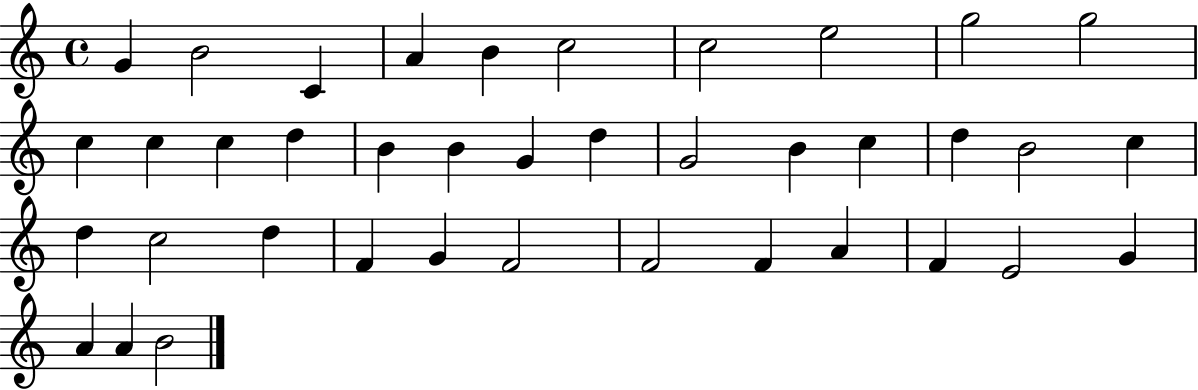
{
  \clef treble
  \time 4/4
  \defaultTimeSignature
  \key c \major
  g'4 b'2 c'4 | a'4 b'4 c''2 | c''2 e''2 | g''2 g''2 | \break c''4 c''4 c''4 d''4 | b'4 b'4 g'4 d''4 | g'2 b'4 c''4 | d''4 b'2 c''4 | \break d''4 c''2 d''4 | f'4 g'4 f'2 | f'2 f'4 a'4 | f'4 e'2 g'4 | \break a'4 a'4 b'2 | \bar "|."
}